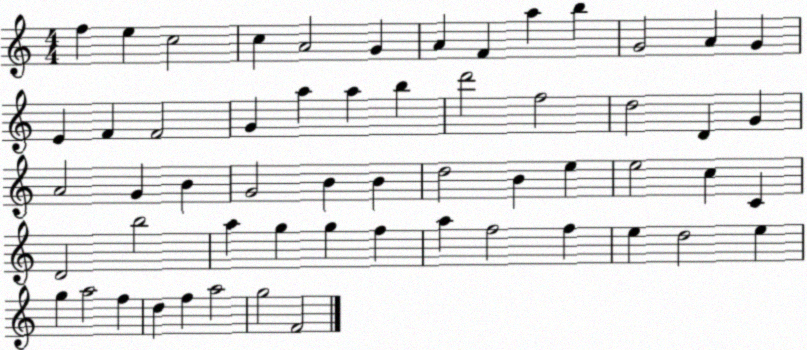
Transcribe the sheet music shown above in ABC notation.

X:1
T:
M:4/4
L:1/8
K:C
f2 e2 c4 | c2 A4 G2 | A2 F2 a2 b2 | G4 A2 G2 |
E2 F2 F4 | G2 a2 a2 b2 | d'4 f4 | d4 D2 G2 |
A4 G2 B2 | G4 B2 B2 | d4 B2 e2 | e4 c2 C2 |
D4 b4 | a2 g2 g2 f2 | a2 f4 f2 | e2 d4 e2 |
g2 a4 f2 | d2 f2 a4 | g4 F4 |]